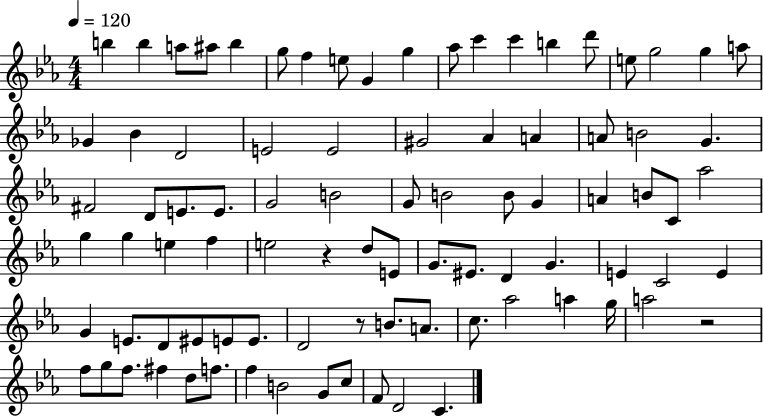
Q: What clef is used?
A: treble